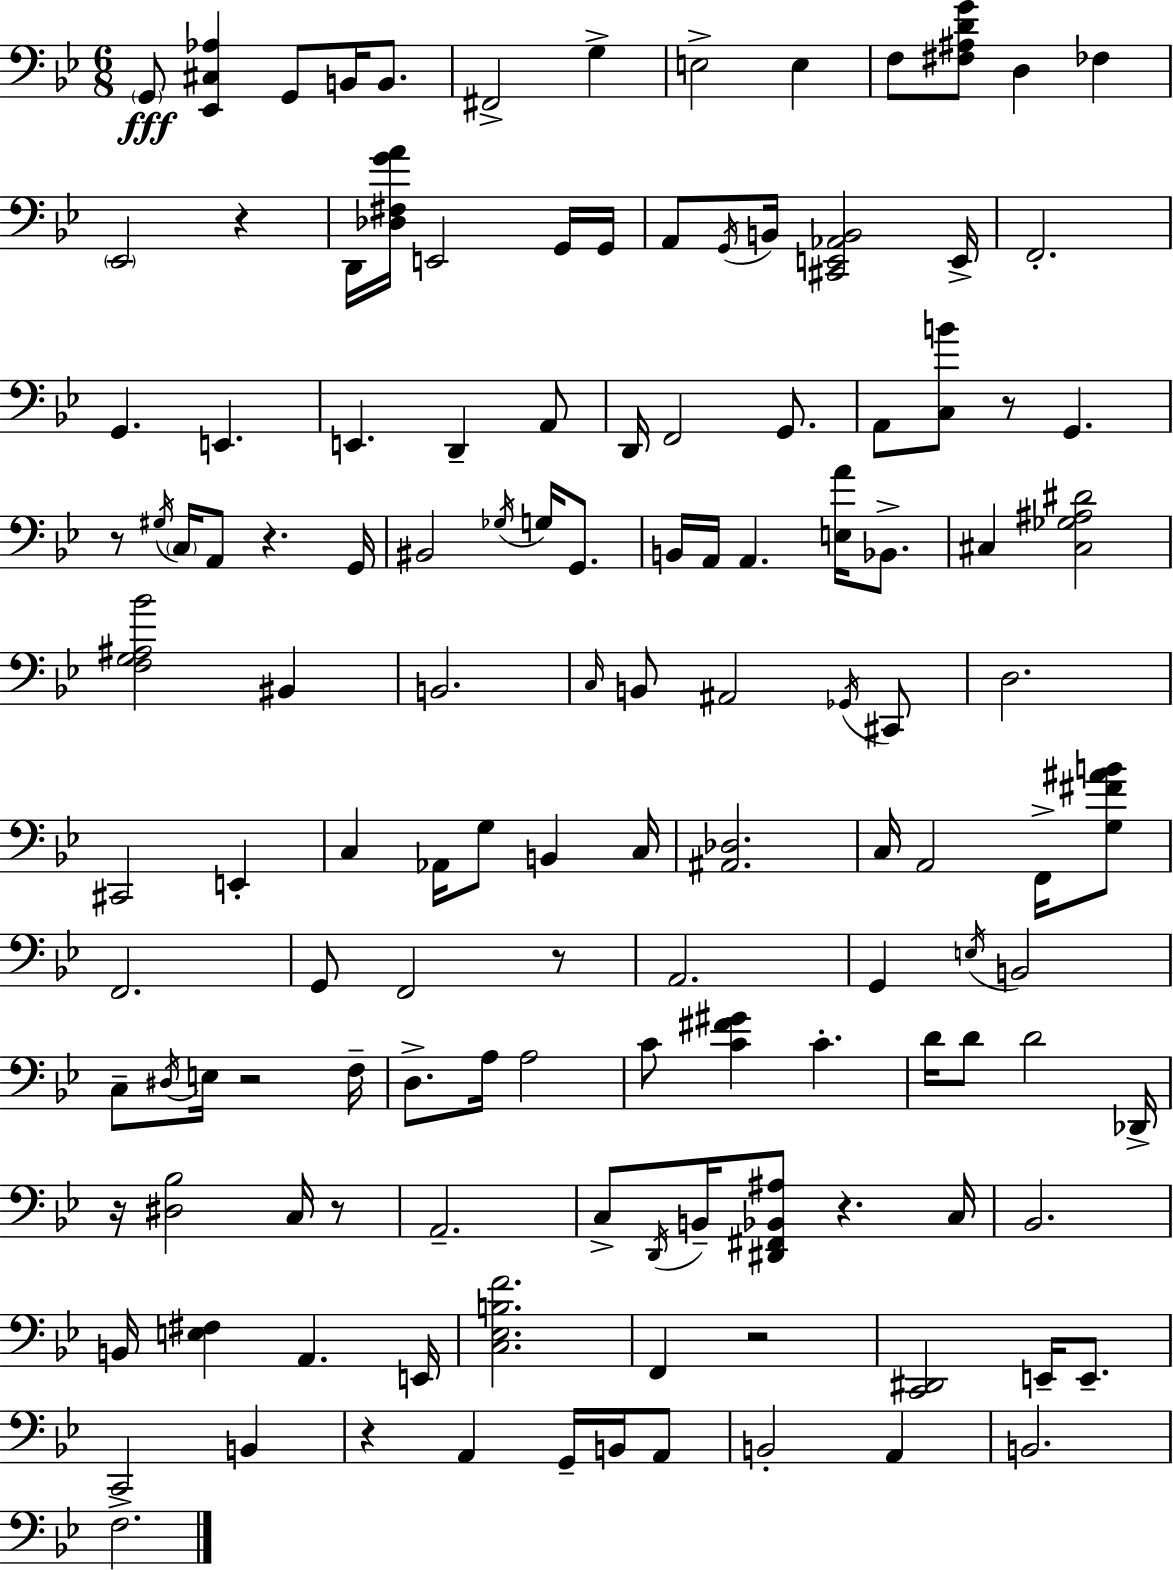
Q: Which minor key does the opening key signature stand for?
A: G minor